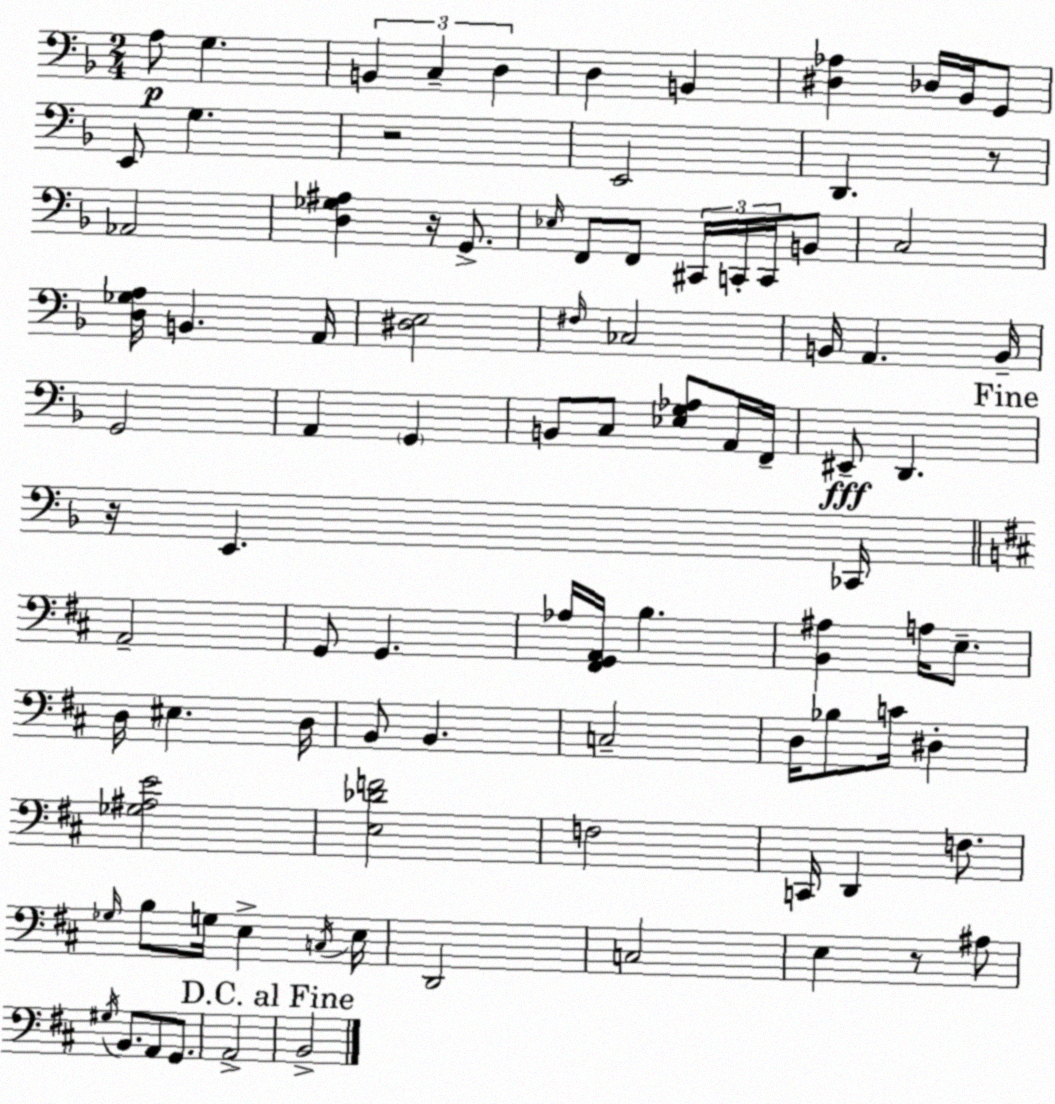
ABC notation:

X:1
T:
M:2/4
L:1/8
K:F clef=bass
!p!A, G,3 | (3=B,,2 !tenuto!C,2 D,2 | D,2 =B,,2 | [^D,_A,]2 _D,/2 B,,/2 G,, |
E,, G,3 | z4 | E,,4 | D,,3 z |
_A,,4 | [D,_G,^A,]2 z/2 !accent!=G,,3/2 | {_E,/2} F,, F,, (3^C,,/2 .=C,,/2 =C,,/2 =B,, | C,4 |
[D,_G,A,]/2 =B,,3 A,,/2 | [^D,E,]4 | {^F,/2} _C,4 | =B,,/2 A,,3 !tenuto!=B,,/2 |
G,,4 | A,,2 G,,2 | =B,, C, [_E,G,_A,] =A,,/2 !tenuto!F,,/2 | !fff!!tenuto!^E,, D,,3 "^Fine"|
z/2 E,,3 _C,,/2 ||
K:D clef=bass
!tenuto!A,,4 | G,, G,,3 | _A,/2 [F,,G,,=A,,]/2 B,3 | [B,,^A,]2 =A,/2 !tenuto!E,3/2 |
D,/2 ^E,3 D,/2 | B,, B,,3 | !tenuto!=C,4 | D,/2 _B, =C/2 .^D,2 |
[_G,^A,E]4 | [E,_D=F]4 | =F,4 | =C,,/2 D,,2 =F,3/2 |
{_G,/2} B, =G,/2 !accent!E,2 {/=C,/2} E,/2 | D,,4 | =C,4 | E,2 z ^A, |
{/^G,/2} B,,3/2 A,, =G,,3/2 | !accent!A,,4 | !accent!B,,4 "^D.C. al Fine"|]